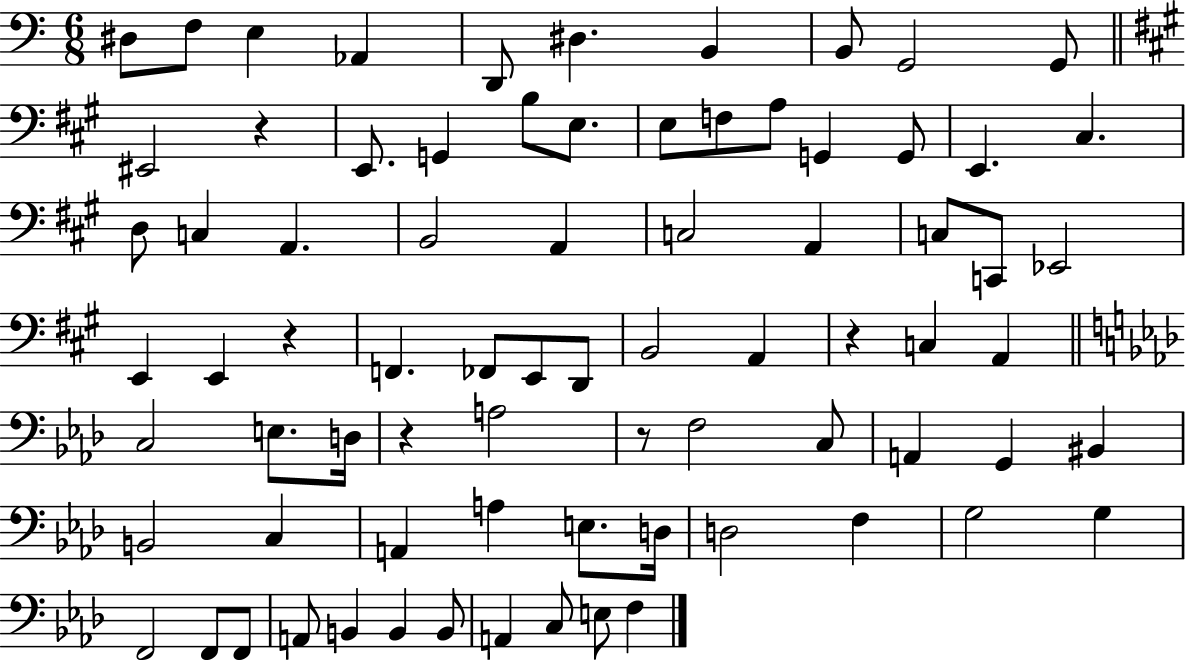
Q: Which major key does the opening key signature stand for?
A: C major